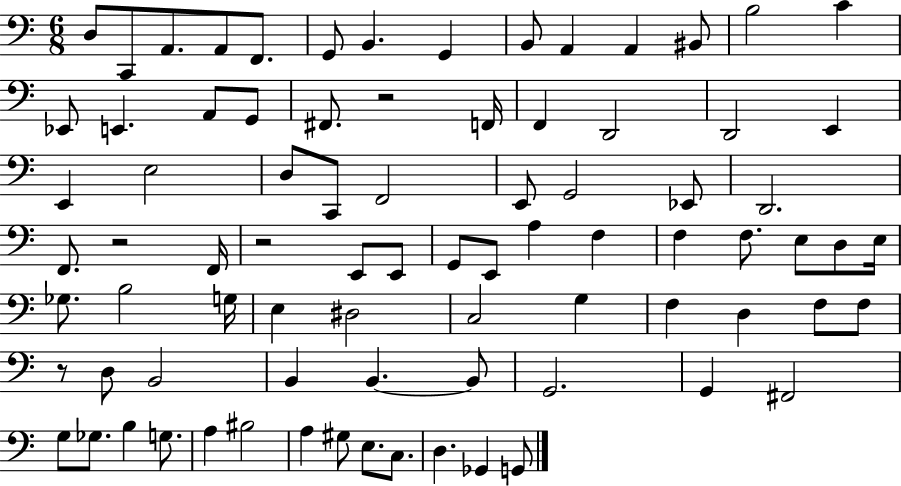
X:1
T:
M:6/8
L:1/8
K:C clef=bass
D, C,, A,,3/2 A,, F,,3/2 | G,, B,,3 G,,2 | B,, A,,2 A,,2 ^B,, | B,4 C2 |
_E,, =E,,3 A,, G,, | ^F,,3/2 z4 =F,,/2 | F,,2 D,,4 | D,,4 E,,2 |
E,,2 E,4 | D, C,, F,,4 | E,, G,,4 _E,, | D,,6 |
F,,3/2 z4 F,,/2 | z4 E,, E,, | G,, E,, A,2 F,2 | F,2 F,3/2 E, D, E,/2 |
_G,3/2 B,4 =G,/2 | E,2 ^D,4 | C,4 G,2 | F,2 D,2 F, F, |
z D, B,,4 | B,,2 B,,3- B,, | G,,6 | G,,2 ^F,,4 |
G, _G,3/2 B,2 =G,3/2 | A,2 ^B,4 | A,2 ^G, E,3/2 C,3/2 | D,3 _G,,2 =G,, |]